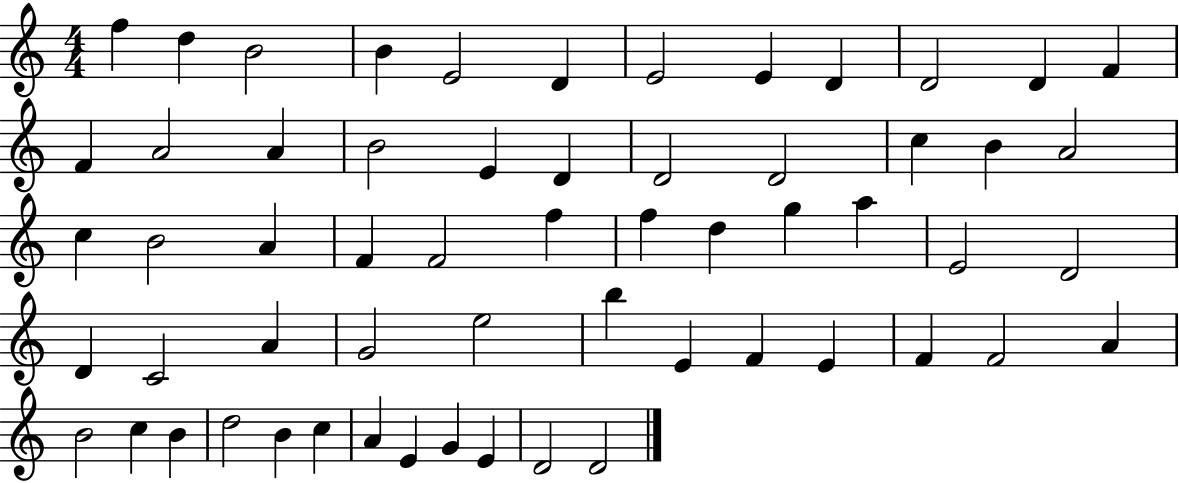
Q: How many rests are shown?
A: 0